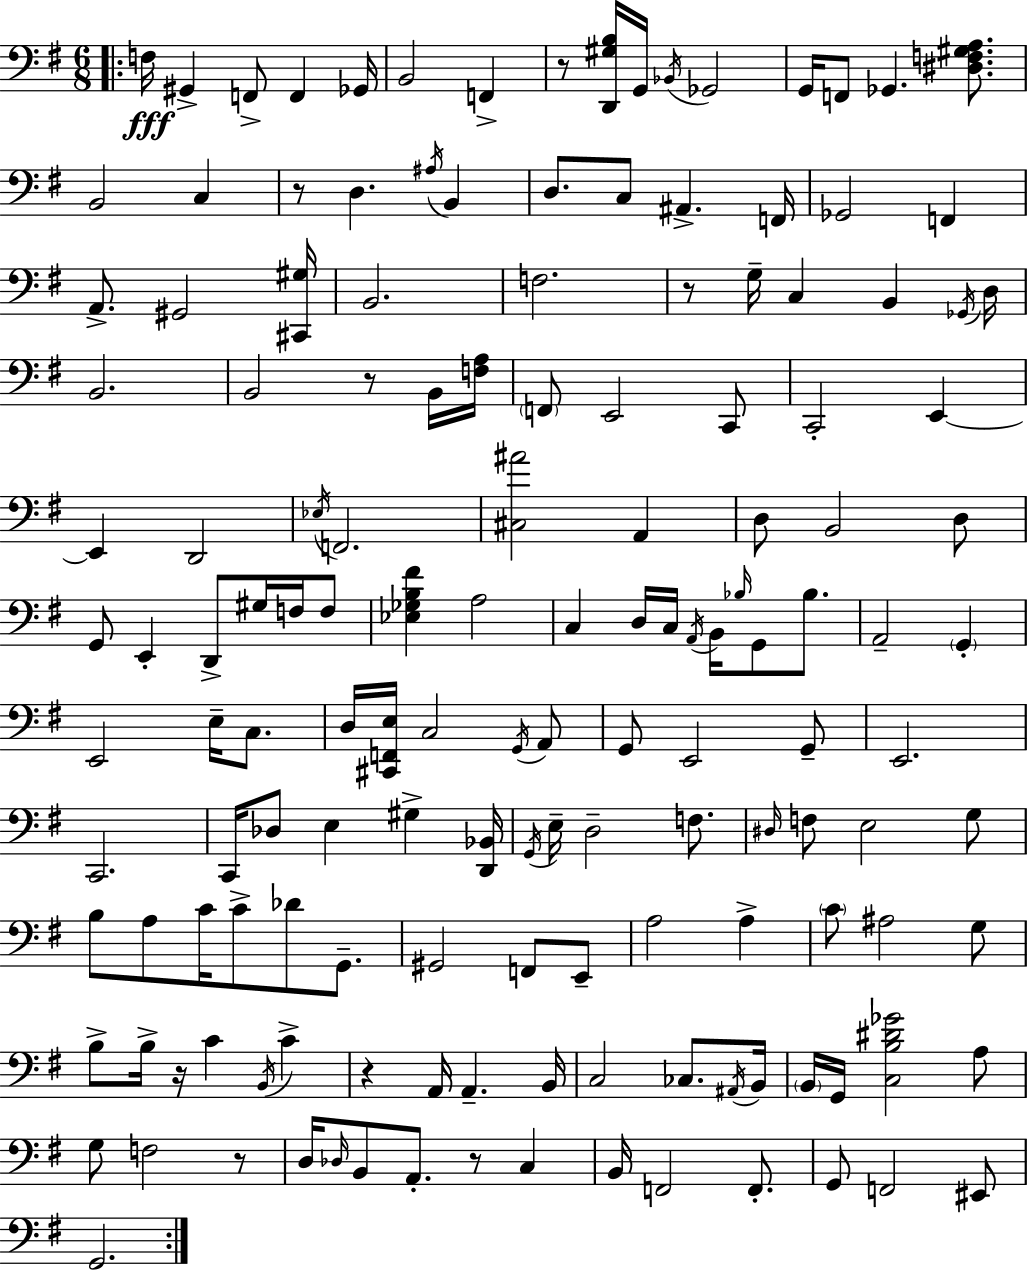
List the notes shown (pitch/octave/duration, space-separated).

F3/s G#2/q F2/e F2/q Gb2/s B2/h F2/q R/e [D2,G#3,B3]/s G2/s {Bb2/s} Gb2/h G2/s F2/e Gb2/q. [D#3,F3,G#3,A3]/e. B2/h C3/q R/e D3/q. {A#3/s} B2/q D3/e. C3/e A#2/q. F2/s Gb2/h F2/q A2/e. G#2/h [C#2,G#3]/s B2/h. F3/h. R/e G3/s C3/q B2/q {Gb2/s} D3/s B2/h. B2/h R/e B2/s [F3,A3]/s F2/e E2/h C2/e C2/h E2/q E2/q D2/h {Eb3/s} F2/h. [C#3,A#4]/h A2/q D3/e B2/h D3/e G2/e E2/q D2/e G#3/s F3/s F3/e [Eb3,Gb3,B3,F#4]/q A3/h C3/q D3/s C3/s {A2/s} B2/s {Bb3/s} G2/e Bb3/e. A2/h G2/q E2/h E3/s C3/e. D3/s [C#2,F2,E3]/s C3/h {G2/s} A2/e G2/e E2/h G2/e E2/h. C2/h. C2/s Db3/e E3/q G#3/q [D2,Bb2]/s {G2/s} E3/s D3/h F3/e. {D#3/s} F3/e E3/h G3/e B3/e A3/e C4/s C4/e Db4/e G2/e. G#2/h F2/e E2/e A3/h A3/q C4/e A#3/h G3/e B3/e B3/s R/s C4/q {B2/s} C4/q R/q A2/s A2/q. B2/s C3/h Cb3/e. {A#2/s} B2/s B2/s G2/s [C3,B3,D#4,Gb4]/h A3/e G3/e F3/h R/e D3/s {Db3/s} B2/e A2/e. R/e C3/q B2/s F2/h F2/e. G2/e F2/h E#2/e G2/h.